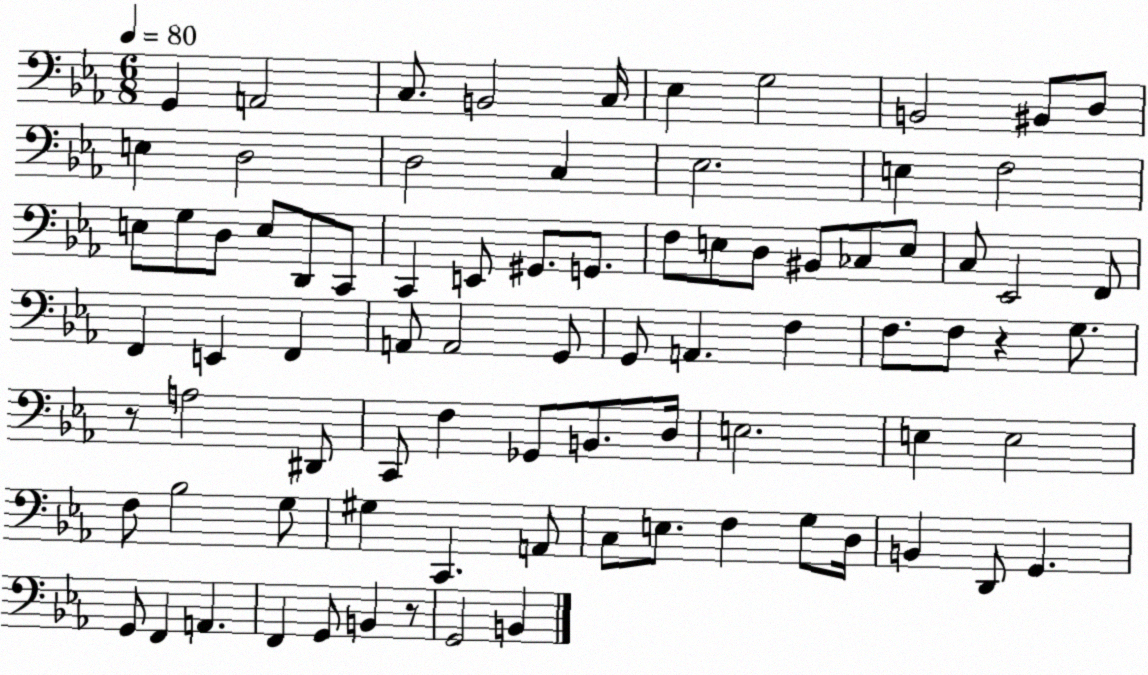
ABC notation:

X:1
T:
M:6/8
L:1/8
Q:1/4=80
K:Eb clef=bass
G,,2 =A,,4 | C,3/2 =B,,4 C,/2 | E,2 G,4 | =B,,4 ^B,, D, |
=E,2 D,4 | D,4 C,2 | E,6 | =E,2 F,4 |
=E, G, D, =E, D,, C,, | C,,2 =E,, ^G,,3/2 =G,,3/2 | F, =E, D, ^B,, _C, =E, | C, E,,4 F,, |
F,,2 =E,,2 F,,2 | =A,, =A,,4 G,, | G,, =A,,3 F,2 | F,3/2 F, z2 G,3/2 |
z =A,4 ^D,, | C,, F,2 _G,, =B,,3/2 D,/2 | =E,6 | =E,2 =E,4 |
F, B,4 G, | ^G,2 C,,3 =A,, | C, =E,3/2 F,2 G, D,/2 | =B,,2 D,, G,,3 |
G,, F,,2 =A,,3 | F,,2 G,, =B,,2 z | G,,4 =B,,2 |]